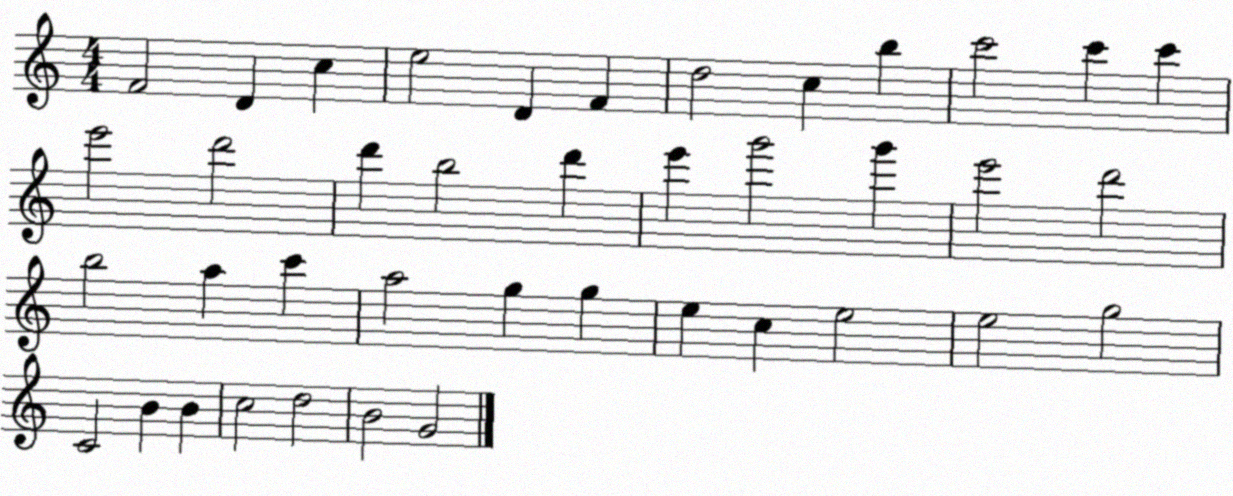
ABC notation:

X:1
T:
M:4/4
L:1/8
K:C
F4 D2 c2 | e4 D2 F2 | d4 c2 b2 | c'4 c'2 c'2 |
e'4 d'4 | d'2 b4 d'2 | e'2 g'4 g'2 | e'4 d'4 |
b4 a2 c'2 | a4 g2 g2 | e2 c2 e4 | e4 g4 |
C4 B2 B2 | c4 d4 | B4 G4 |]